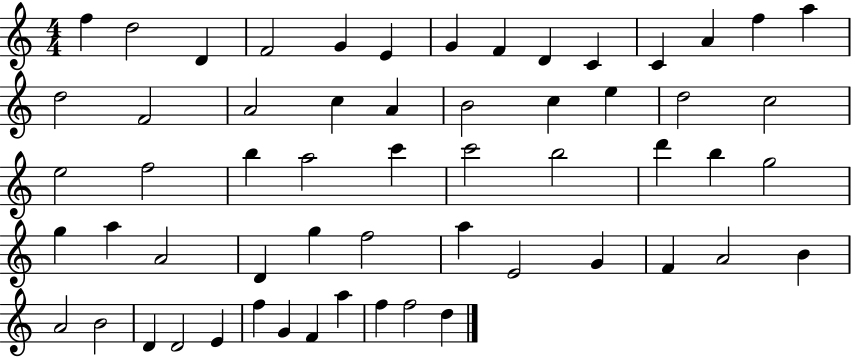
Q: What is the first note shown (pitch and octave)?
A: F5